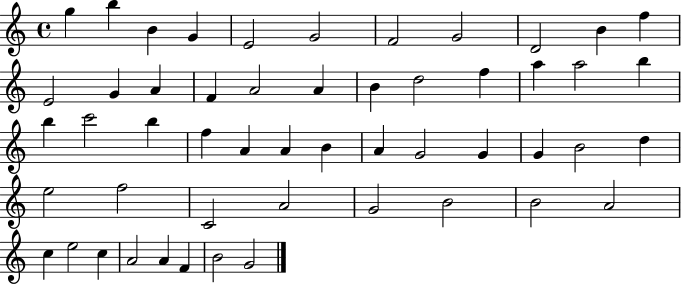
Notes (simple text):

G5/q B5/q B4/q G4/q E4/h G4/h F4/h G4/h D4/h B4/q F5/q E4/h G4/q A4/q F4/q A4/h A4/q B4/q D5/h F5/q A5/q A5/h B5/q B5/q C6/h B5/q F5/q A4/q A4/q B4/q A4/q G4/h G4/q G4/q B4/h D5/q E5/h F5/h C4/h A4/h G4/h B4/h B4/h A4/h C5/q E5/h C5/q A4/h A4/q F4/q B4/h G4/h